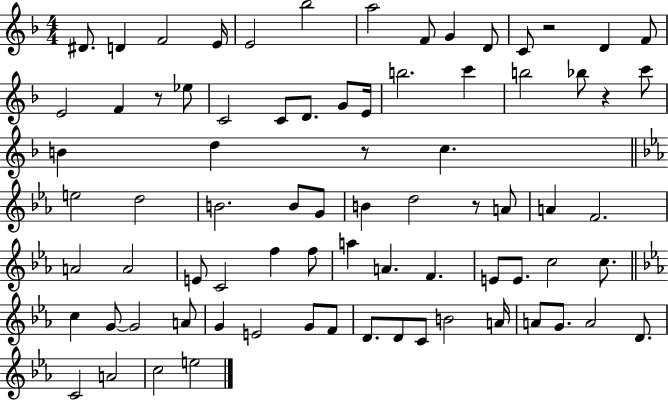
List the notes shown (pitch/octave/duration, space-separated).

D#4/e. D4/q F4/h E4/s E4/h Bb5/h A5/h F4/e G4/q D4/e C4/e R/h D4/q F4/e E4/h F4/q R/e Eb5/e C4/h C4/e D4/e. G4/e E4/s B5/h. C6/q B5/h Bb5/e R/q C6/e B4/q D5/q R/e C5/q. E5/h D5/h B4/h. B4/e G4/e B4/q D5/h R/e A4/e A4/q F4/h. A4/h A4/h E4/e C4/h F5/q F5/e A5/q A4/q. F4/q. E4/e E4/e. C5/h C5/e. C5/q G4/e G4/h A4/e G4/q E4/h G4/e F4/e D4/e. D4/e C4/e B4/h A4/s A4/e G4/e. A4/h D4/e. C4/h A4/h C5/h E5/h